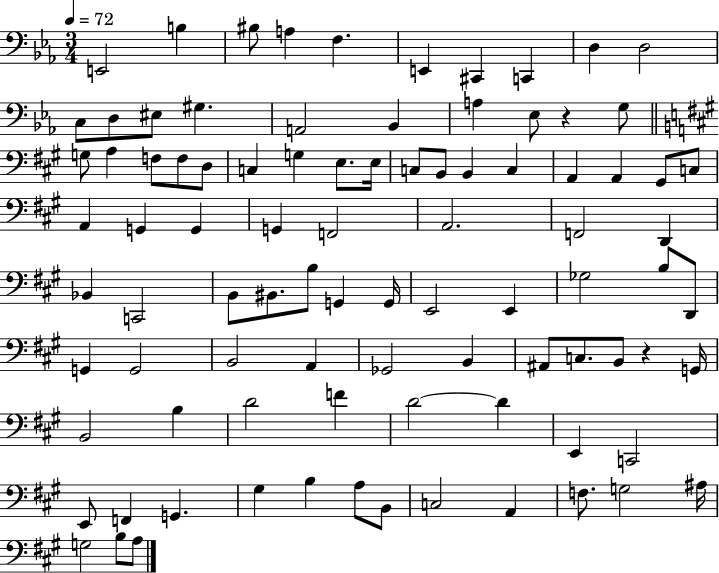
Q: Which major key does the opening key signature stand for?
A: Eb major